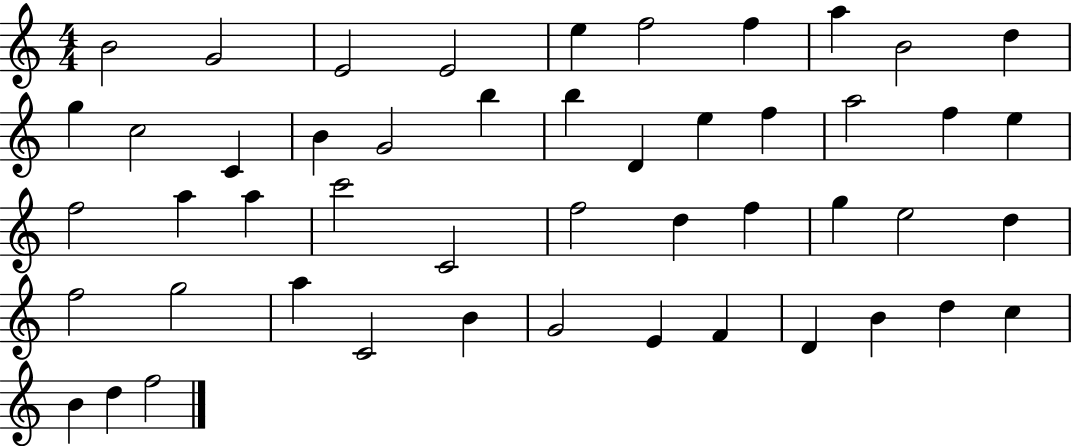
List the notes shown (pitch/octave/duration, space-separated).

B4/h G4/h E4/h E4/h E5/q F5/h F5/q A5/q B4/h D5/q G5/q C5/h C4/q B4/q G4/h B5/q B5/q D4/q E5/q F5/q A5/h F5/q E5/q F5/h A5/q A5/q C6/h C4/h F5/h D5/q F5/q G5/q E5/h D5/q F5/h G5/h A5/q C4/h B4/q G4/h E4/q F4/q D4/q B4/q D5/q C5/q B4/q D5/q F5/h